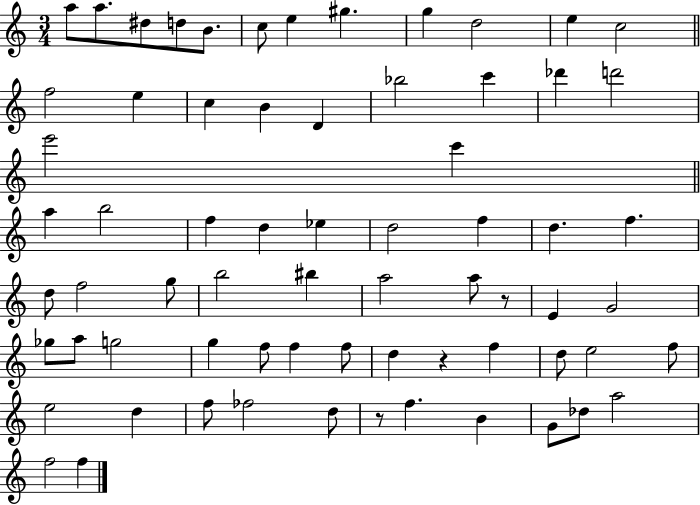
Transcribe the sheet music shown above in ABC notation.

X:1
T:
M:3/4
L:1/8
K:C
a a3/2 ^d =d B3/2 | c e2 ^g3 | g2 d4 | e2 c4 ||
K:C
f4 e2 | c2 B2 D2 | _b4 c'2 | _d'2 =d'4 |
e'4 c'2 ||
K:Am
a2 b4 | f2 d2 _e2 | d4 f2 | d3 f3 |
d f4 g | b4 ^b2 | a4 a z | E2 G4 |
_g a =g4 | g2 f f2 f | d2 z2 f2 | d e4 f |
e4 d2 | f _f4 d | z f3 B2 | G _d a4 |
f4 f2 |]